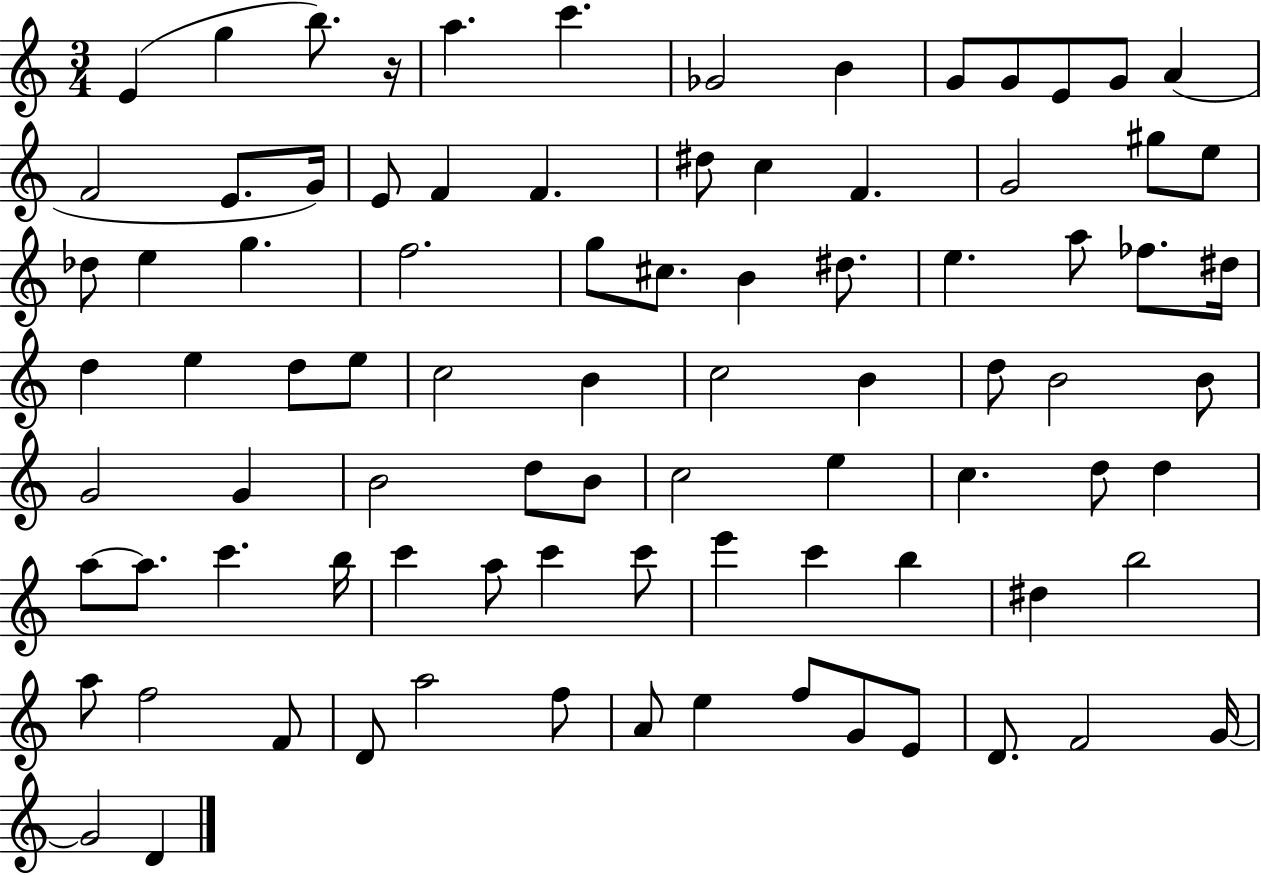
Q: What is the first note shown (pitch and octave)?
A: E4